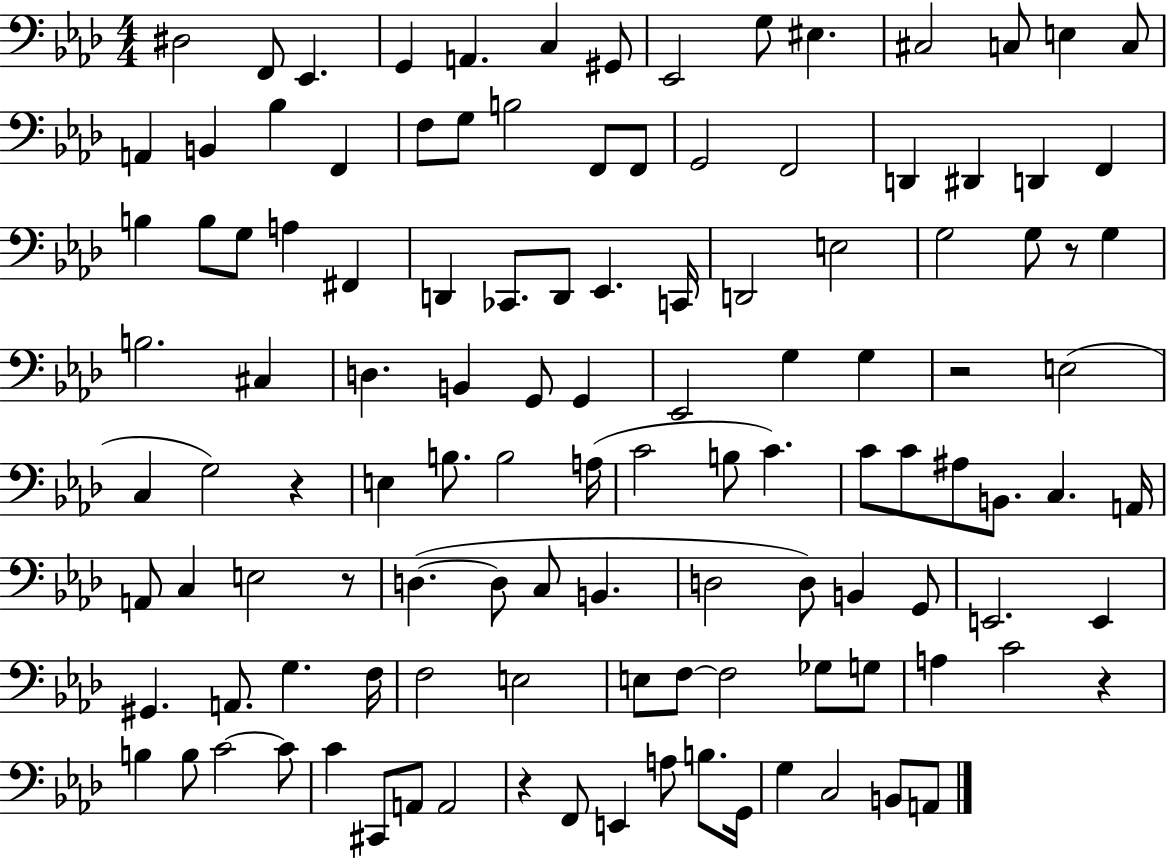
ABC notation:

X:1
T:
M:4/4
L:1/8
K:Ab clef=bass
^D,4 F,, E,,3 | G,,2 =A,,3 C,2 ^G,, | E,,4 G, ^E,3 | ^C,4 =C, =E,2 =C, |
=A,,2 =B,,2 _B,2 F,,2 | F, G, =B,4 F,, F,, | G,,4 F,,4 | =D,,2 ^D,,2 =D,,2 F,,2 |
=B,2 =B, G, =A,2 ^F,,2 | =D,,2 _C,,3/2 =D,, E,,3 =C,,/2 | =D,,4 =E,4 | G,4 G, z G,2 |
=B,6 ^C,2 | =D,3 =B,,2 G,, G,,2 | E,,4 G,2 G,2 | z4 (=E,4 |
C,2 G,4) z2 | =E,2 =B,3/2 =B,4 (=A,/2 | C4 =B, C3) | C C ^A, =B,,3/2 C,3 =A,,/2 |
=A,, C,2 =E,4 z | (=D,3- =D, C, =B,,3 | =D,4 =D,) =B,,2 G,, | =E,,6 =E,,2 |
^G,,3 =A,,3/2 =G,3 F,/2 | F,4 =E,4 | =E, F,- F,4 _G, =G, | =A,2 C4 z2 |
=B,2 =B, C4- C | C2 ^C,, =A,, =A,,4 | z2 F,, =E,,2 =A, =B,3/2 G,,/2 | G,2 C,4 =B,, =A,, |]